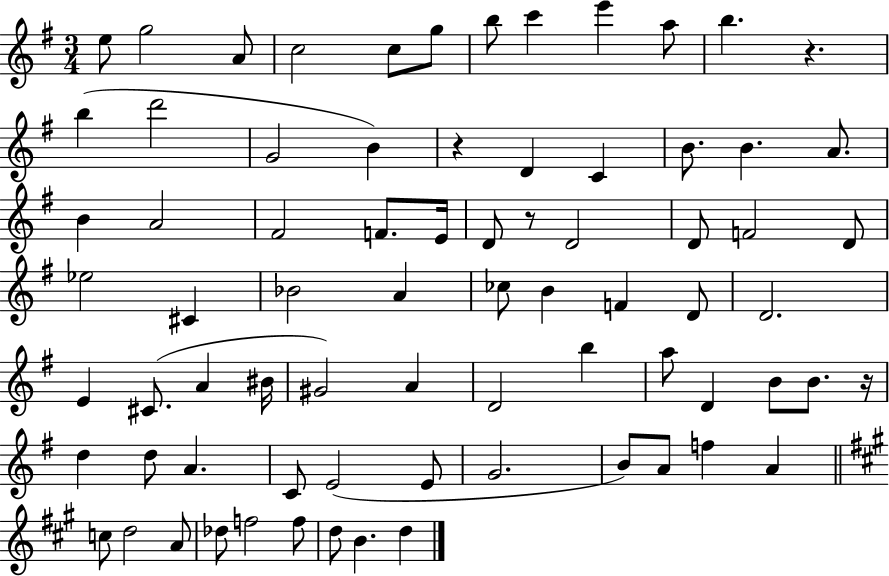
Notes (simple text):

E5/e G5/h A4/e C5/h C5/e G5/e B5/e C6/q E6/q A5/e B5/q. R/q. B5/q D6/h G4/h B4/q R/q D4/q C4/q B4/e. B4/q. A4/e. B4/q A4/h F#4/h F4/e. E4/s D4/e R/e D4/h D4/e F4/h D4/e Eb5/h C#4/q Bb4/h A4/q Cb5/e B4/q F4/q D4/e D4/h. E4/q C#4/e. A4/q B#4/s G#4/h A4/q D4/h B5/q A5/e D4/q B4/e B4/e. R/s D5/q D5/e A4/q. C4/e E4/h E4/e G4/h. B4/e A4/e F5/q A4/q C5/e D5/h A4/e Db5/e F5/h F5/e D5/e B4/q. D5/q